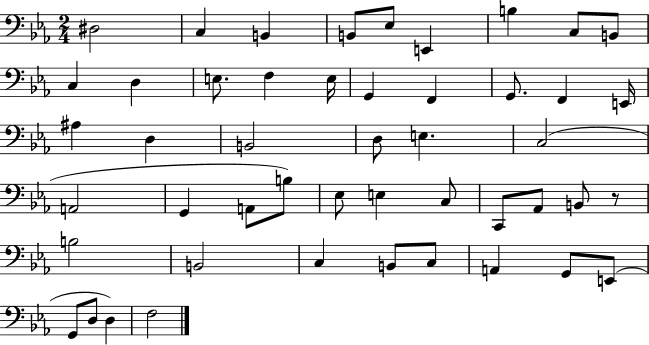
D#3/h C3/q B2/q B2/e Eb3/e E2/q B3/q C3/e B2/e C3/q D3/q E3/e. F3/q E3/s G2/q F2/q G2/e. F2/q E2/s A#3/q D3/q B2/h D3/e E3/q. C3/h A2/h G2/q A2/e B3/e Eb3/e E3/q C3/e C2/e Ab2/e B2/e R/e B3/h B2/h C3/q B2/e C3/e A2/q G2/e E2/e G2/e D3/e D3/q F3/h